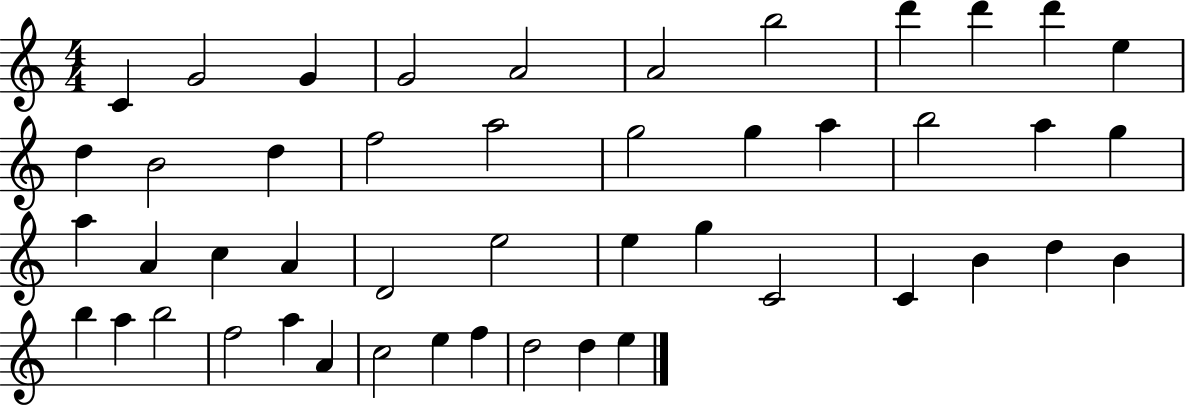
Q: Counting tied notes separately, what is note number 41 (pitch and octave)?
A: A4